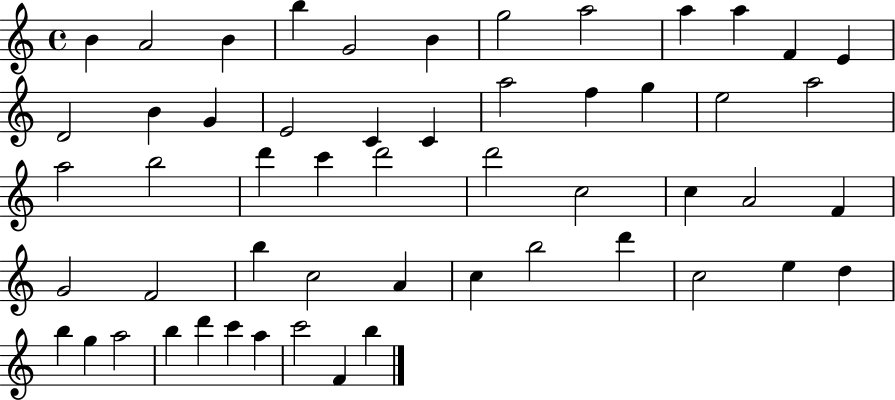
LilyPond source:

{
  \clef treble
  \time 4/4
  \defaultTimeSignature
  \key c \major
  b'4 a'2 b'4 | b''4 g'2 b'4 | g''2 a''2 | a''4 a''4 f'4 e'4 | \break d'2 b'4 g'4 | e'2 c'4 c'4 | a''2 f''4 g''4 | e''2 a''2 | \break a''2 b''2 | d'''4 c'''4 d'''2 | d'''2 c''2 | c''4 a'2 f'4 | \break g'2 f'2 | b''4 c''2 a'4 | c''4 b''2 d'''4 | c''2 e''4 d''4 | \break b''4 g''4 a''2 | b''4 d'''4 c'''4 a''4 | c'''2 f'4 b''4 | \bar "|."
}